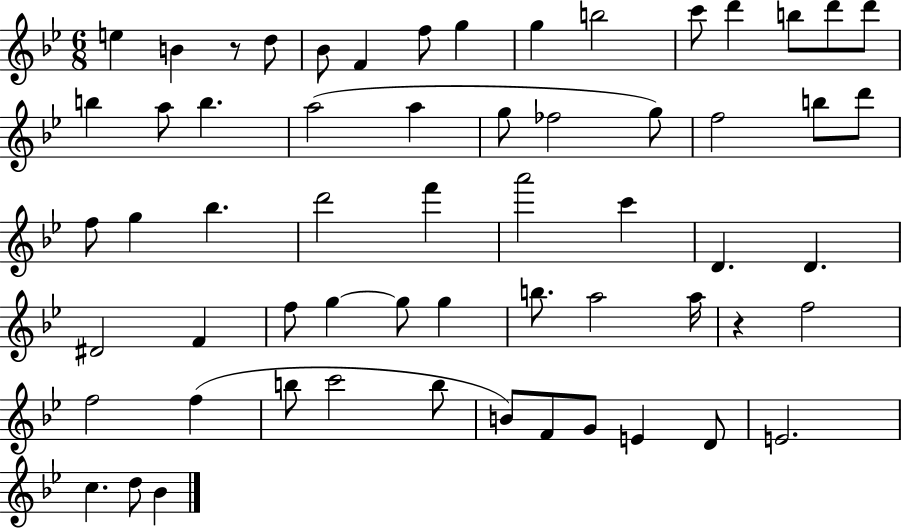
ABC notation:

X:1
T:
M:6/8
L:1/8
K:Bb
=e2 =B2 z d | B F2 f g2 | g2 =b4 | c' d'2 =b d' d' |
=b2 a =b3 | (a4 a2 | g _f4 g) | f4 =b d' |
f g2 b3 | d'4 f'2 | a'4 c'2 | D3 D3 |
^D4 F2 | f g2- g g2 | =b3/2 a4 a/2 | z2 f4 |
f4 (f2 | =b c'4 =b | =B) F G =E2 D | =E6 |
c3 d B2 |]